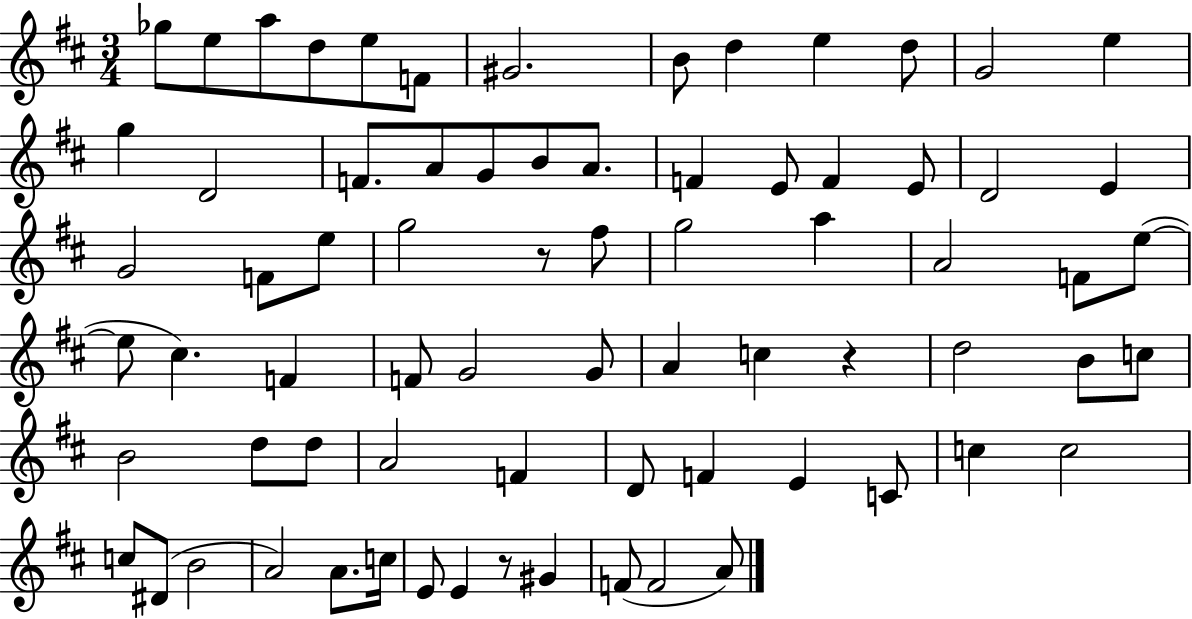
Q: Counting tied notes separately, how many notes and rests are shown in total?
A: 73